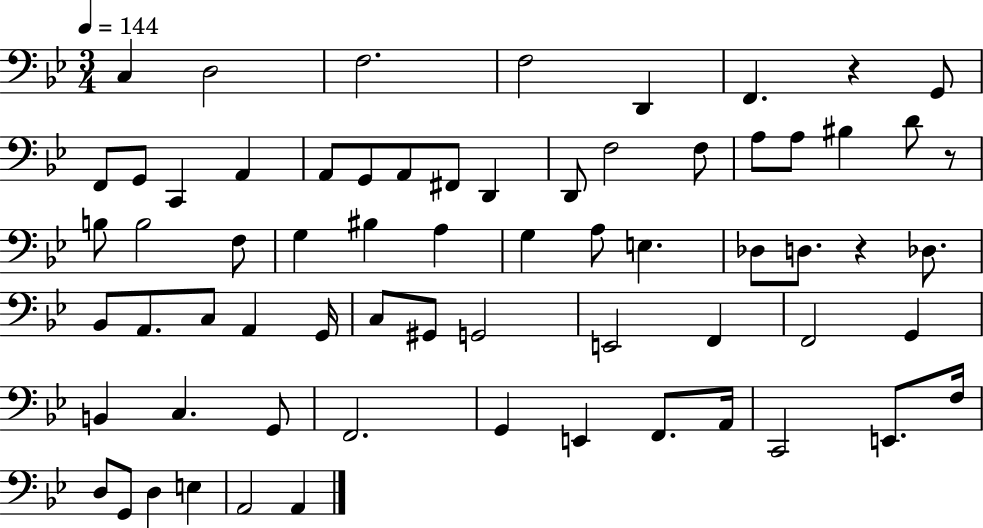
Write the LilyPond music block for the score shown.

{
  \clef bass
  \numericTimeSignature
  \time 3/4
  \key bes \major
  \tempo 4 = 144
  c4 d2 | f2. | f2 d,4 | f,4. r4 g,8 | \break f,8 g,8 c,4 a,4 | a,8 g,8 a,8 fis,8 d,4 | d,8 f2 f8 | a8 a8 bis4 d'8 r8 | \break b8 b2 f8 | g4 bis4 a4 | g4 a8 e4. | des8 d8. r4 des8. | \break bes,8 a,8. c8 a,4 g,16 | c8 gis,8 g,2 | e,2 f,4 | f,2 g,4 | \break b,4 c4. g,8 | f,2. | g,4 e,4 f,8. a,16 | c,2 e,8. f16 | \break d8 g,8 d4 e4 | a,2 a,4 | \bar "|."
}